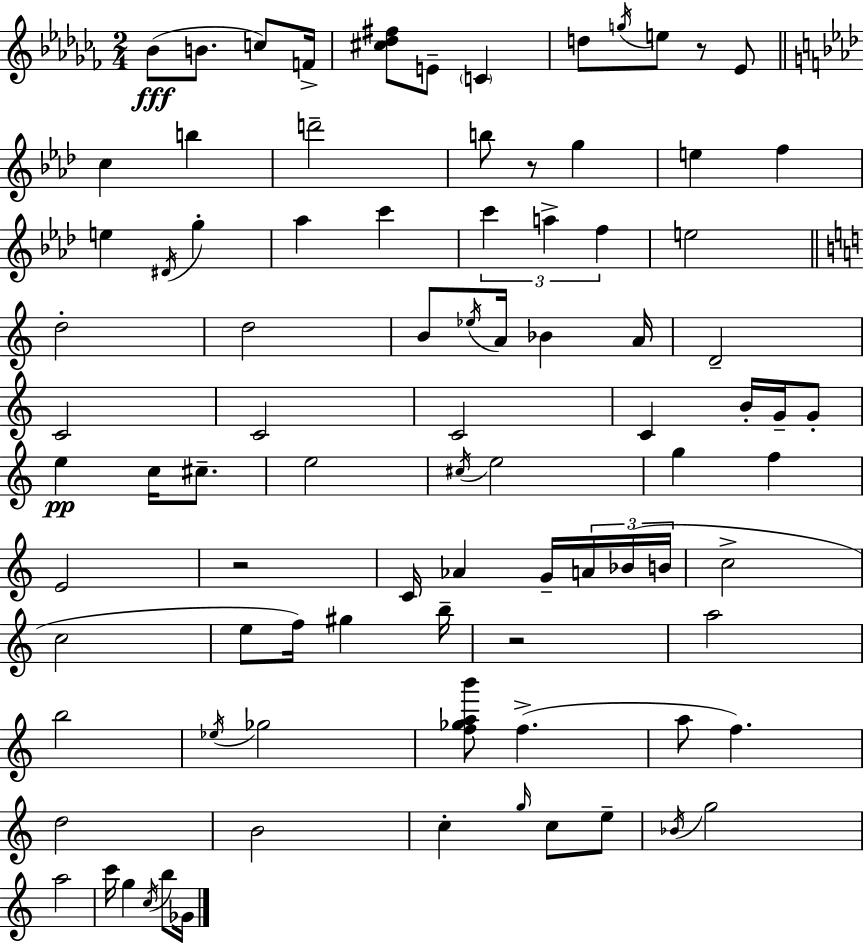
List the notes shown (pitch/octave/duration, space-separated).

Bb4/e B4/e. C5/e F4/s [C#5,Db5,F#5]/e E4/e C4/q D5/e {G5/s} E5/e R/e Eb4/e C5/q B5/q D6/h B5/e R/e G5/q E5/q F5/q E5/q {D#4/s} G5/q Ab5/q C6/q 3(C6/q A5/q F5/q) E5/h D5/h D5/h B4/e {Eb5/s} A4/s Bb4/q A4/s D4/h C4/h C4/h C4/h C4/q B4/s G4/s G4/e E5/q C5/s C#5/e. E5/h {C#5/s} E5/h G5/q F5/q E4/h R/h C4/s Ab4/q G4/s 3(A4/s Bb4/s B4/s) C5/h C5/h E5/e F5/s G#5/q B5/s R/h A5/h B5/h {Eb5/s} Gb5/h [F5,Gb5,A5,B6]/e F5/q. A5/e F5/q. D5/h B4/h C5/q {G5/s} C5/e E5/e {Bb4/s} G5/h A5/h C6/s G5/q {C5/s} B5/e Gb4/s